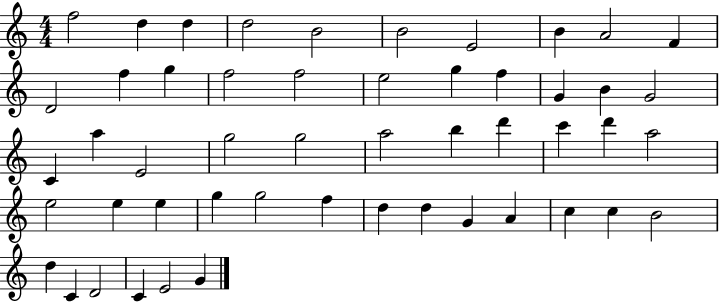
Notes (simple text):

F5/h D5/q D5/q D5/h B4/h B4/h E4/h B4/q A4/h F4/q D4/h F5/q G5/q F5/h F5/h E5/h G5/q F5/q G4/q B4/q G4/h C4/q A5/q E4/h G5/h G5/h A5/h B5/q D6/q C6/q D6/q A5/h E5/h E5/q E5/q G5/q G5/h F5/q D5/q D5/q G4/q A4/q C5/q C5/q B4/h D5/q C4/q D4/h C4/q E4/h G4/q